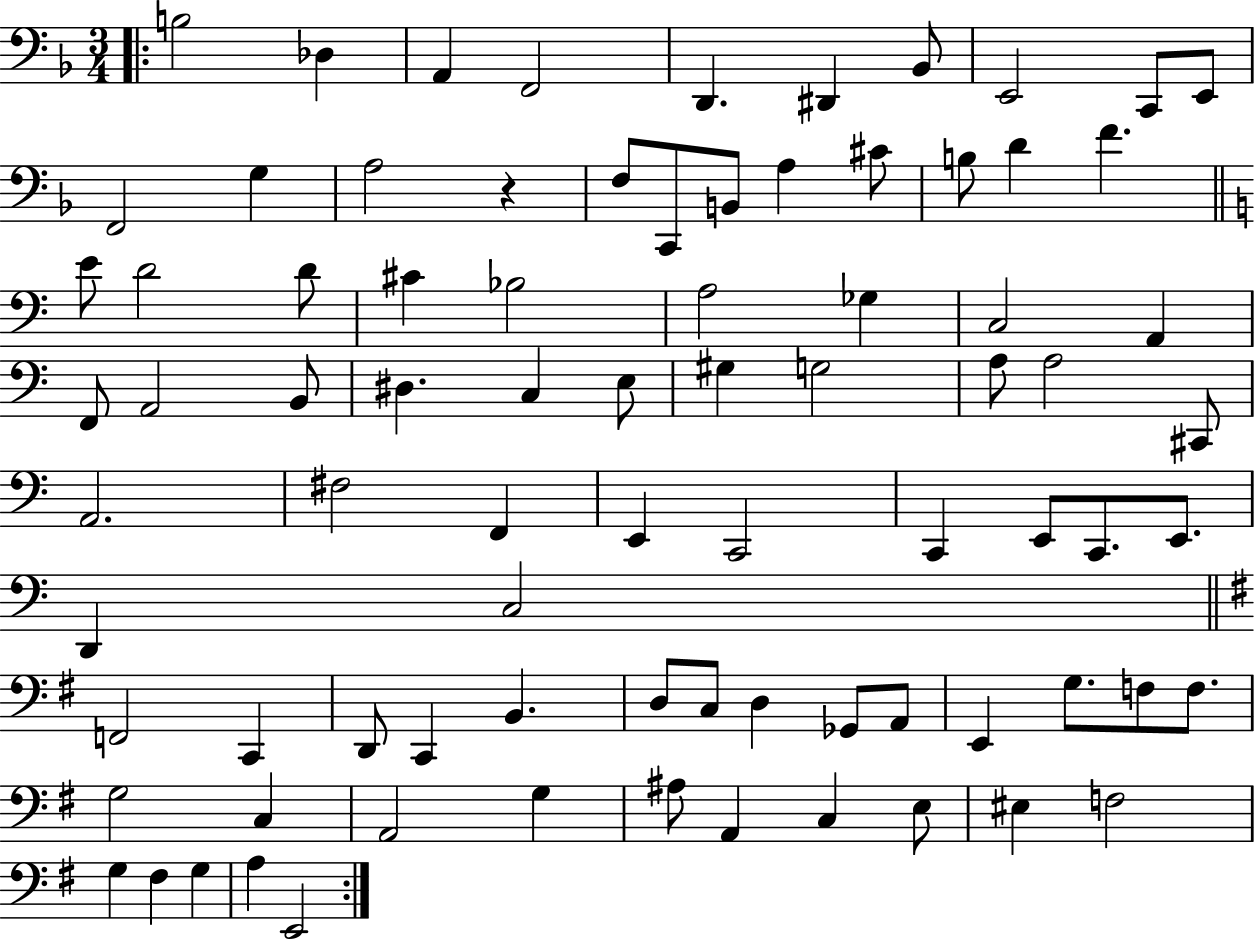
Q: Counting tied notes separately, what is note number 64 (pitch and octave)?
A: G3